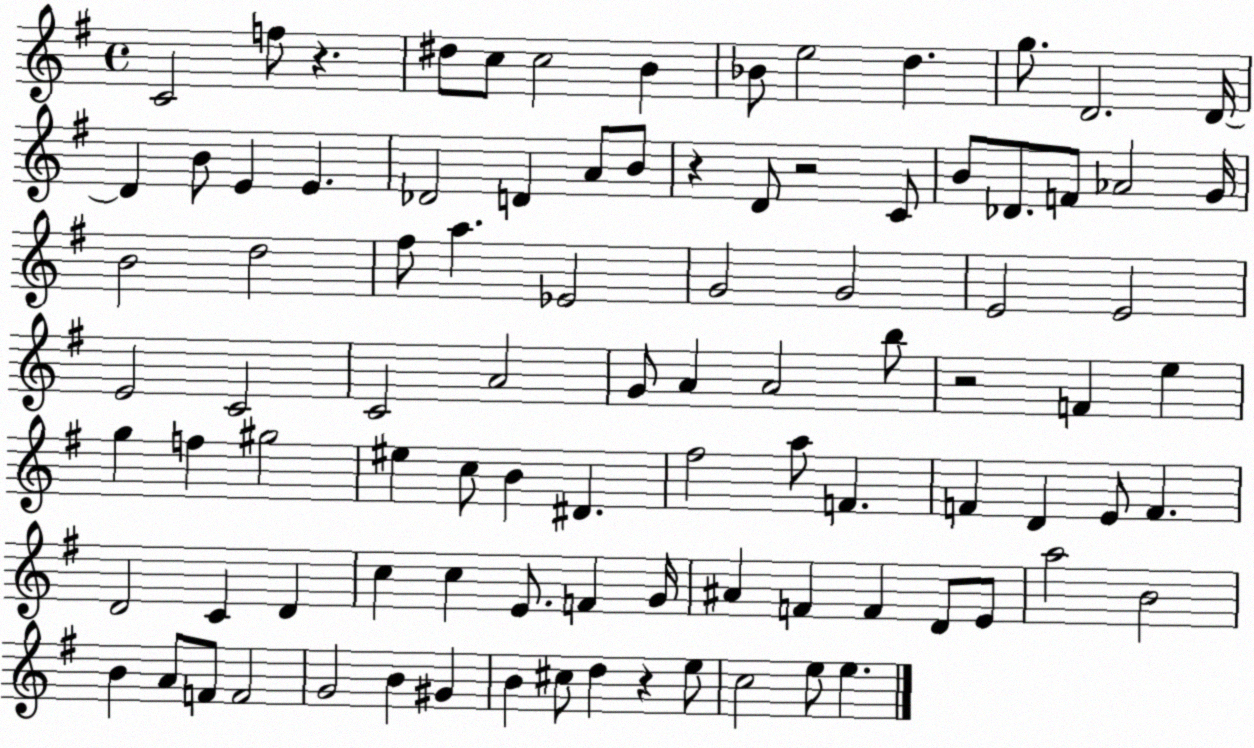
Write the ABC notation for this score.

X:1
T:
M:C
L:1/8
K:G
C4 =f z3 | ^d c c4 B2 | _B e4 d3 | g3/2 D6 D/2- |
D2 B E2 E3 | _D4 =D2 A B | z2 D z4 C | B _D3/2 =F _A4 G/2 |
B4 d4 | f a3 _E4 | G4 G4 | E4 E4 |
E4 C4 | C4 A4 | G A2 A4 b | z4 =F2 e2 |
g2 =f2 ^g4 | ^e2 c B2 ^D3 | f4 a =F3 | =F2 D2 E =F3 |
D4 C2 D2 | c2 c2 E3/2 =F2 G/2 | ^A2 =F2 =F2 D E | a4 B4 |
B2 A =F =F4 | G4 B2 ^G2 | B2 ^c d2 z2 e | c4 e e3 |]